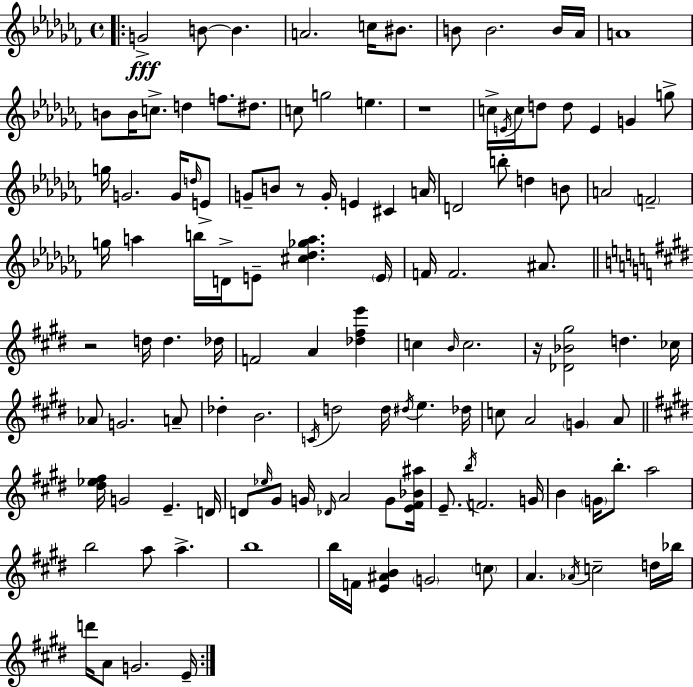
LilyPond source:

{
  \clef treble
  \time 4/4
  \defaultTimeSignature
  \key aes \minor
  \repeat volta 2 { \bar ".|:" g'2->\fff b'8~ b'4. | a'2. c''16 bis'8. | b'8 b'2. b'16 aes'16 | a'1 | \break b'8 b'16 c''8.-> d''4 f''8. dis''8. | c''8 g''2 e''4. | r1 | c''16-> \acciaccatura { e'16 } c''16 d''8 d''8 e'4 g'4 g''8-> | \break g''16 g'2. g'16 \grace { d''16 } e'8-> | g'8-- b'8 r8 g'16-. e'4 cis'4 a'16 | d'2 b''8-. d''4 b'8 | a'2 \parenthesize f'2-- | \break g''16 a''4 b''16 d'16-> e'8-- <cis'' des'' ges'' a''>4. \parenthesize e'16 | f'16 f'2. ais'8. | \bar "||" \break \key e \major r2 d''16 d''4. des''16 | f'2 a'4 <des'' fis'' e'''>4 | c''4 \grace { b'16 } c''2. | r16 <des' bes' gis''>2 d''4. ces''16 | \break aes'8 g'2. a'8-- | des''4-. b'2. | \acciaccatura { c'16 } d''2 d''16 \acciaccatura { dis''16 } e''4. des''16 | c''8 a'2 \parenthesize g'4 a'8 | \break \bar "||" \break \key e \major <dis'' ees'' fis''>16 g'2 e'4.-- d'16 | d'8 \grace { ees''16 } gis'8 g'16 \grace { des'16 } a'2 g'8 <e' fis' bes' ais''>16 | e'8.-- \acciaccatura { b''16 } f'2. g'16 | b'4 \parenthesize g'16 b''8.-. a''2 | \break b''2 a''8 a''4.-> | b''1 | b''16 f'16 <e' ais' b'>4 \parenthesize g'2 \parenthesize c''8 | a'4. \acciaccatura { aes'16 } c''2-- d''16 bes''16 | \break d'''16 a'8 g'2. e'16-- | }
}